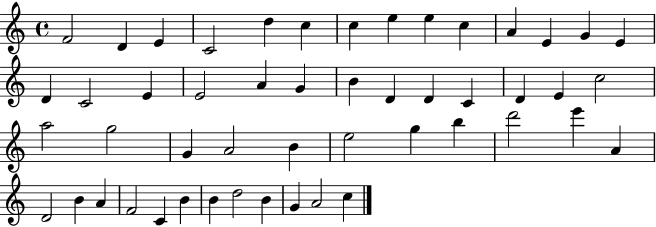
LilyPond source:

{
  \clef treble
  \time 4/4
  \defaultTimeSignature
  \key c \major
  f'2 d'4 e'4 | c'2 d''4 c''4 | c''4 e''4 e''4 c''4 | a'4 e'4 g'4 e'4 | \break d'4 c'2 e'4 | e'2 a'4 g'4 | b'4 d'4 d'4 c'4 | d'4 e'4 c''2 | \break a''2 g''2 | g'4 a'2 b'4 | e''2 g''4 b''4 | d'''2 e'''4 a'4 | \break d'2 b'4 a'4 | f'2 c'4 b'4 | b'4 d''2 b'4 | g'4 a'2 c''4 | \break \bar "|."
}